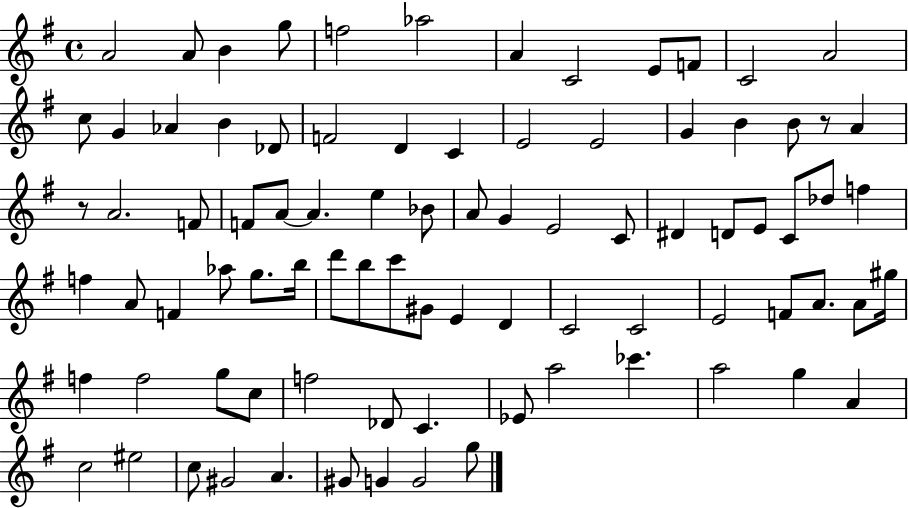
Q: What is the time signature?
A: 4/4